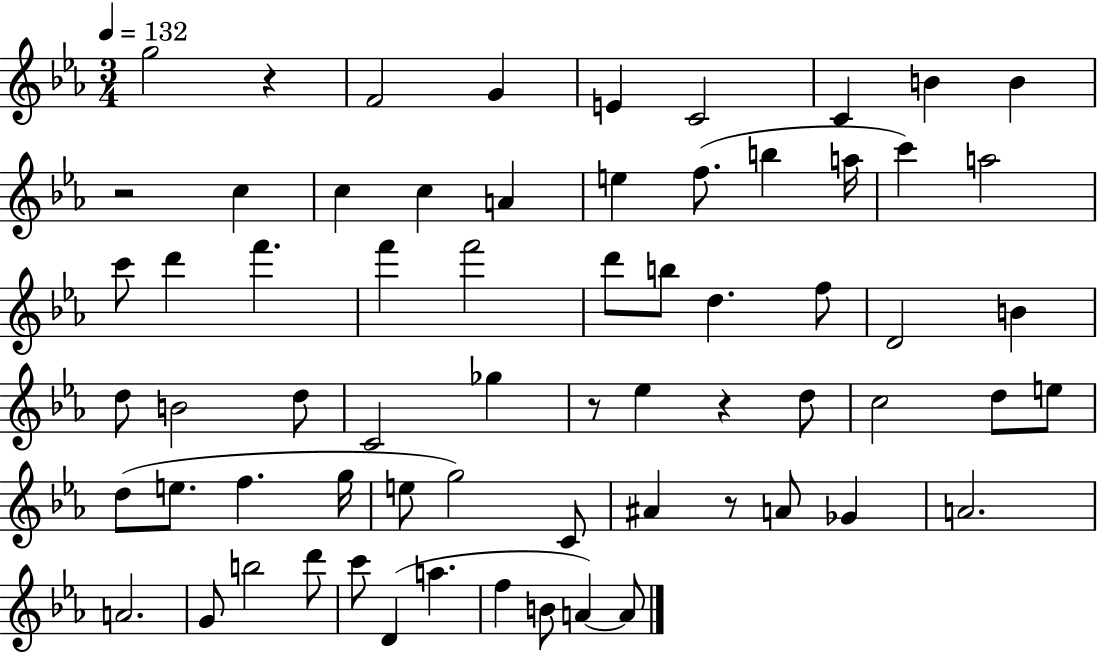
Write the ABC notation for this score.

X:1
T:
M:3/4
L:1/8
Q:1/4=132
K:Eb
g4 z2 | F4 G2 | =E2 C4 | C2 =B2 =B2 |
z4 c2 | c2 c2 =A2 | =e2 (f3/2 =b2 =a/2 | c'2) =a4 |
c' d'2 f'3 | f'2 f'4 | d' =b d3 f | D4 =B2 |
d =B4 d | C4 _g2 | z e2 z2 d | c4 d =e |
(d =e3/2 f3 g/2 | =e g4) C | ^A2 z =A _G2 | =A6 |
=A6 | G =b4 d' | c' (D2 =a3 | f2 =B =A2-) =A |]